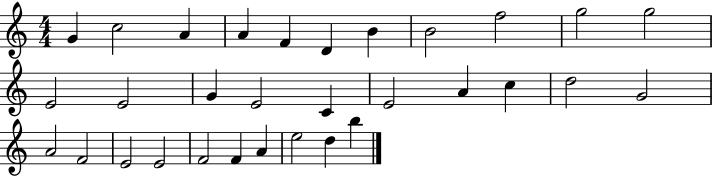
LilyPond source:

{
  \clef treble
  \numericTimeSignature
  \time 4/4
  \key c \major
  g'4 c''2 a'4 | a'4 f'4 d'4 b'4 | b'2 f''2 | g''2 g''2 | \break e'2 e'2 | g'4 e'2 c'4 | e'2 a'4 c''4 | d''2 g'2 | \break a'2 f'2 | e'2 e'2 | f'2 f'4 a'4 | e''2 d''4 b''4 | \break \bar "|."
}